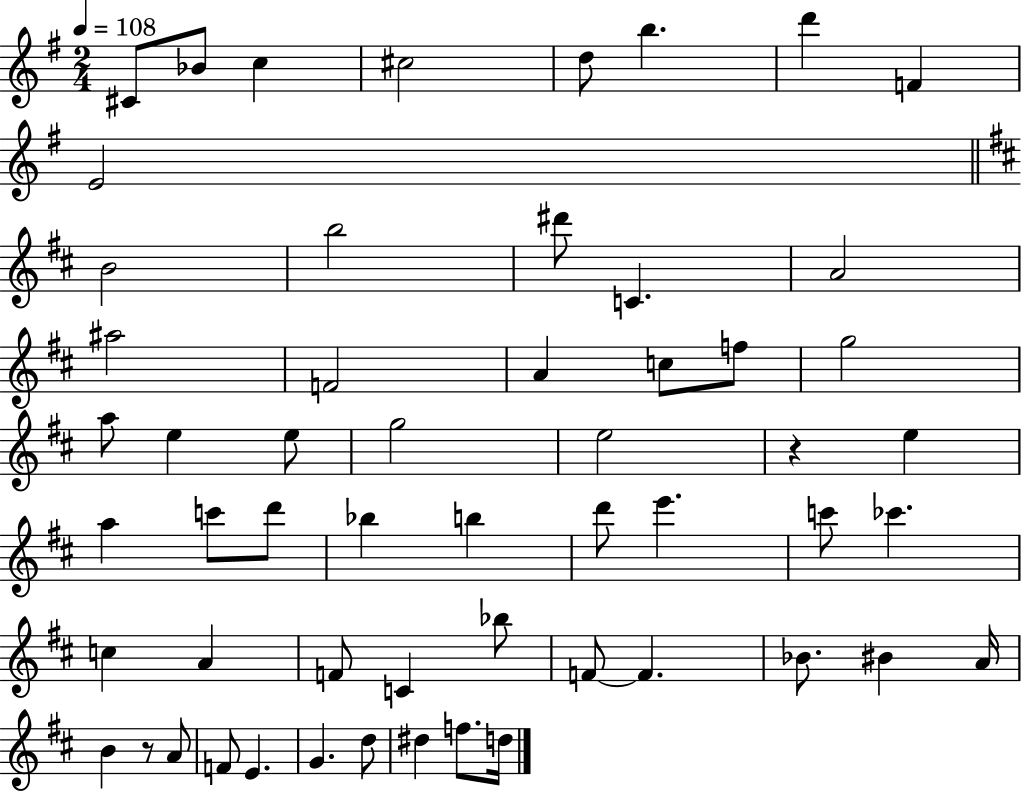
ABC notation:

X:1
T:
M:2/4
L:1/8
Q:1/4=108
K:G
^C _B =c2 | ^c4 | d b3 | d'2 =F2 |
E4 ||
K:D
B4 | b4 | ^d' =C3 | A4 |
^a4 | =F4 | A2 =c =f | g4 |
a e2 e | g4 | e4 | z2 e2 |
a2 =c' d' | _b2 =b2 | d' e'3 | =c' _c'3 |
=c2 A2 | =F =C2 _b | =F- =F3 | _B3/2 ^B2 A/2 |
B2 z A | =F E3 | G3 d | ^d2 =f3/2 =d/2 |]